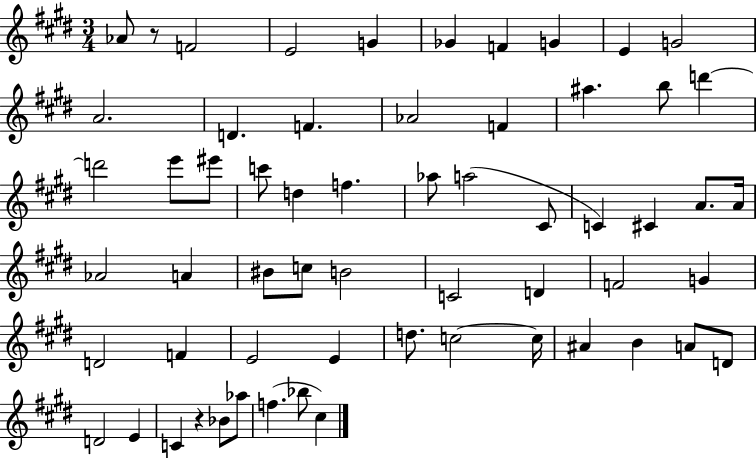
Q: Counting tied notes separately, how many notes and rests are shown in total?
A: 60